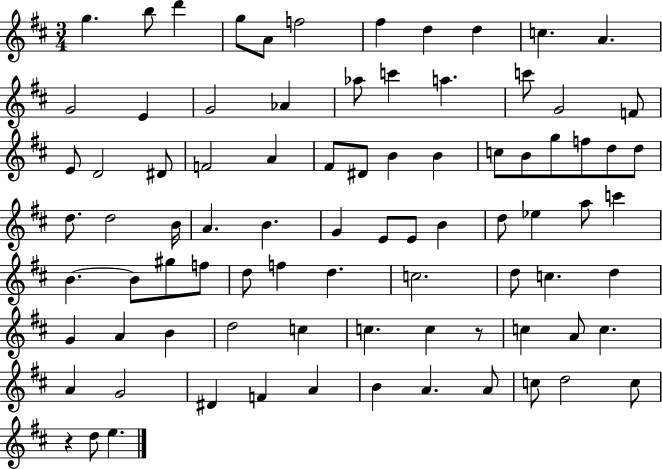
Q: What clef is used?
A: treble